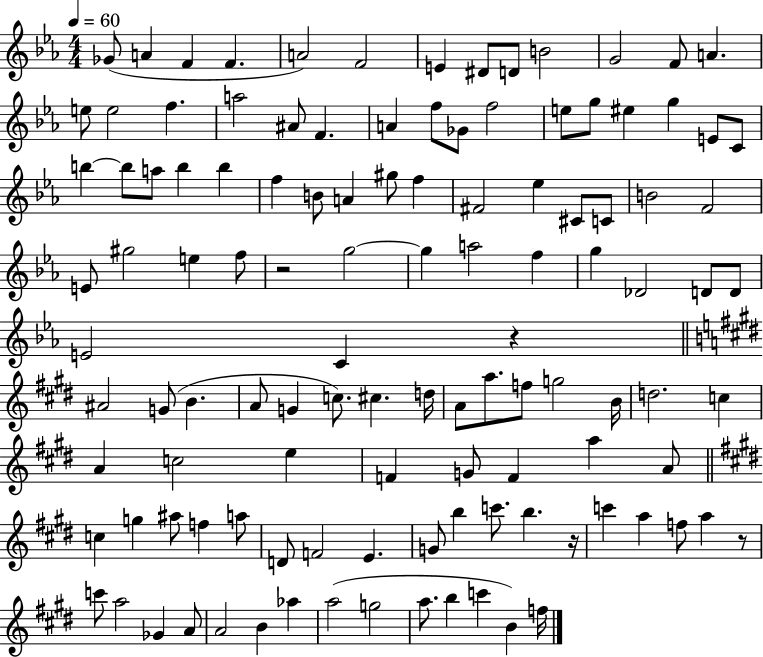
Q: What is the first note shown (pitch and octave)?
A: Gb4